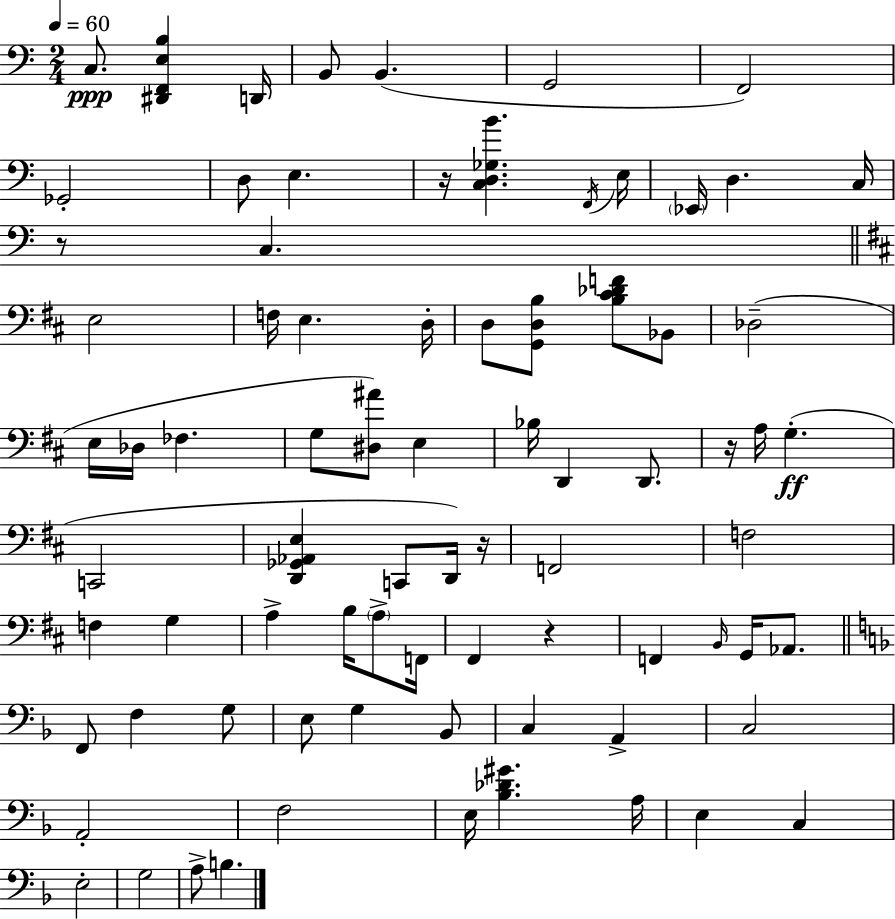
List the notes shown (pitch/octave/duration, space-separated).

C3/e. [D#2,F2,E3,B3]/q D2/s B2/e B2/q. G2/h F2/h Gb2/h D3/e E3/q. R/s [C3,D3,Gb3,B4]/q. {F2/s} E3/s Eb2/s D3/q. C3/s R/e C3/q. E3/h F3/s E3/q. D3/s D3/e [G2,D3,B3]/e [B3,C#4,Db4,F4]/e Bb2/e Db3/h E3/s Db3/s Fb3/q. G3/e [D#3,A#4]/e E3/q Bb3/s D2/q D2/e. R/s A3/s G3/q. C2/h [D2,Gb2,Ab2,E3]/q C2/e D2/s R/s F2/h F3/h F3/q G3/q A3/q B3/s A3/e F2/s F#2/q R/q F2/q {B2/s} G2/s Ab2/e. F2/e F3/q G3/e E3/e G3/q Bb2/e C3/q A2/q C3/h A2/h F3/h E3/s [Bb3,Db4,G#4]/q. A3/s E3/q C3/q E3/h G3/h A3/e B3/q.